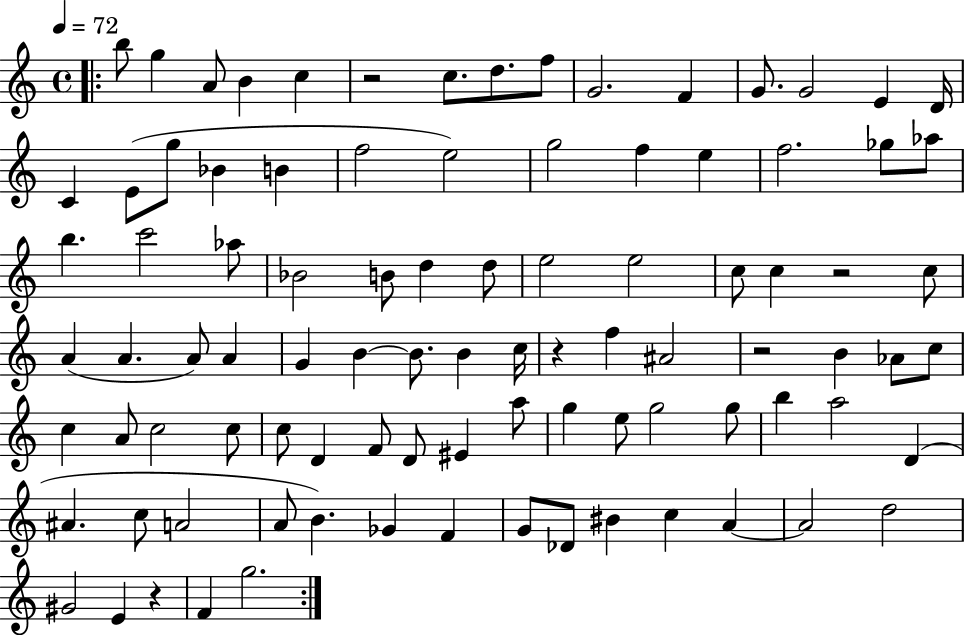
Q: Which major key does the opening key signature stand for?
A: C major